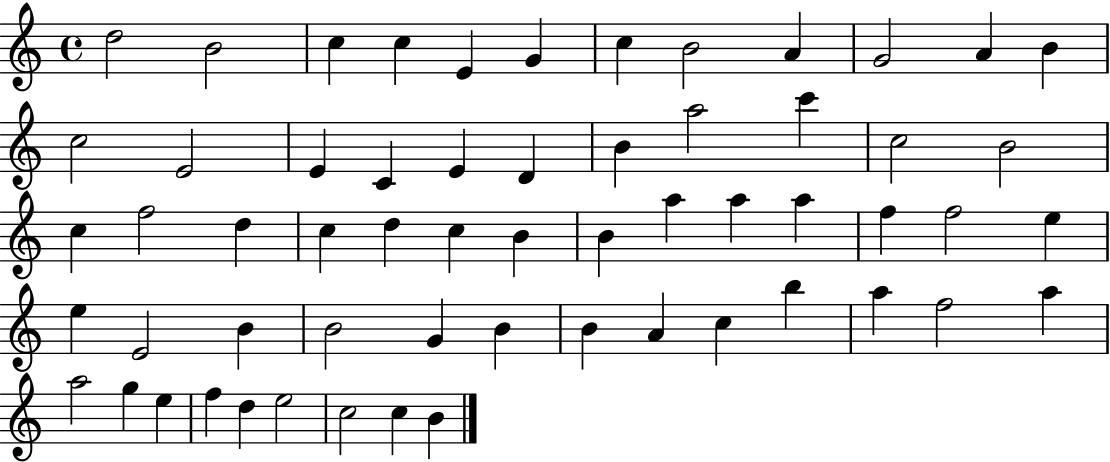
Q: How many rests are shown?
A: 0